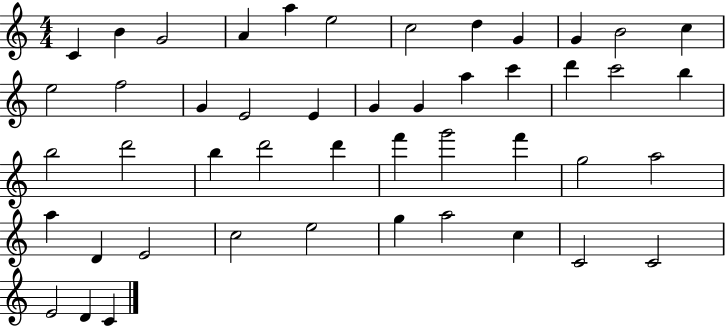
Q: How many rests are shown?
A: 0